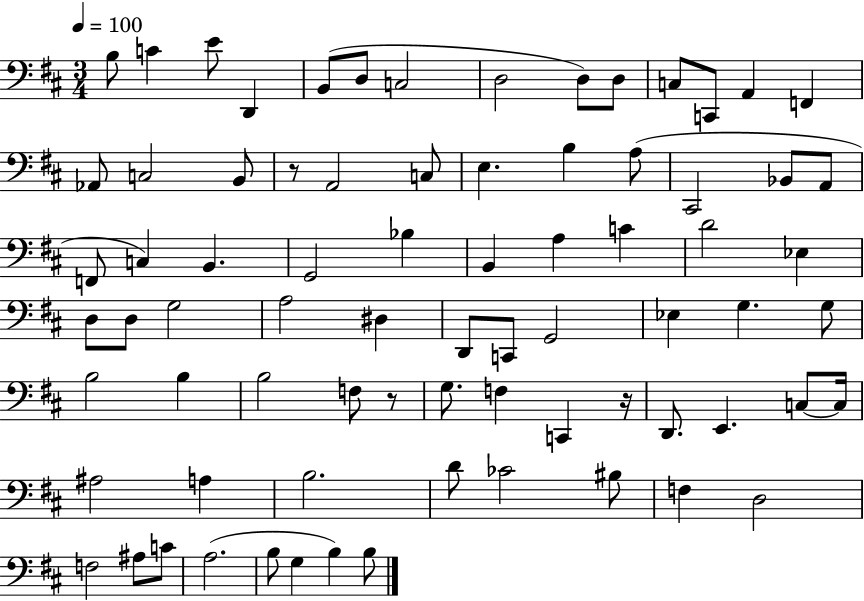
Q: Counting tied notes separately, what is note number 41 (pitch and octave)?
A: D2